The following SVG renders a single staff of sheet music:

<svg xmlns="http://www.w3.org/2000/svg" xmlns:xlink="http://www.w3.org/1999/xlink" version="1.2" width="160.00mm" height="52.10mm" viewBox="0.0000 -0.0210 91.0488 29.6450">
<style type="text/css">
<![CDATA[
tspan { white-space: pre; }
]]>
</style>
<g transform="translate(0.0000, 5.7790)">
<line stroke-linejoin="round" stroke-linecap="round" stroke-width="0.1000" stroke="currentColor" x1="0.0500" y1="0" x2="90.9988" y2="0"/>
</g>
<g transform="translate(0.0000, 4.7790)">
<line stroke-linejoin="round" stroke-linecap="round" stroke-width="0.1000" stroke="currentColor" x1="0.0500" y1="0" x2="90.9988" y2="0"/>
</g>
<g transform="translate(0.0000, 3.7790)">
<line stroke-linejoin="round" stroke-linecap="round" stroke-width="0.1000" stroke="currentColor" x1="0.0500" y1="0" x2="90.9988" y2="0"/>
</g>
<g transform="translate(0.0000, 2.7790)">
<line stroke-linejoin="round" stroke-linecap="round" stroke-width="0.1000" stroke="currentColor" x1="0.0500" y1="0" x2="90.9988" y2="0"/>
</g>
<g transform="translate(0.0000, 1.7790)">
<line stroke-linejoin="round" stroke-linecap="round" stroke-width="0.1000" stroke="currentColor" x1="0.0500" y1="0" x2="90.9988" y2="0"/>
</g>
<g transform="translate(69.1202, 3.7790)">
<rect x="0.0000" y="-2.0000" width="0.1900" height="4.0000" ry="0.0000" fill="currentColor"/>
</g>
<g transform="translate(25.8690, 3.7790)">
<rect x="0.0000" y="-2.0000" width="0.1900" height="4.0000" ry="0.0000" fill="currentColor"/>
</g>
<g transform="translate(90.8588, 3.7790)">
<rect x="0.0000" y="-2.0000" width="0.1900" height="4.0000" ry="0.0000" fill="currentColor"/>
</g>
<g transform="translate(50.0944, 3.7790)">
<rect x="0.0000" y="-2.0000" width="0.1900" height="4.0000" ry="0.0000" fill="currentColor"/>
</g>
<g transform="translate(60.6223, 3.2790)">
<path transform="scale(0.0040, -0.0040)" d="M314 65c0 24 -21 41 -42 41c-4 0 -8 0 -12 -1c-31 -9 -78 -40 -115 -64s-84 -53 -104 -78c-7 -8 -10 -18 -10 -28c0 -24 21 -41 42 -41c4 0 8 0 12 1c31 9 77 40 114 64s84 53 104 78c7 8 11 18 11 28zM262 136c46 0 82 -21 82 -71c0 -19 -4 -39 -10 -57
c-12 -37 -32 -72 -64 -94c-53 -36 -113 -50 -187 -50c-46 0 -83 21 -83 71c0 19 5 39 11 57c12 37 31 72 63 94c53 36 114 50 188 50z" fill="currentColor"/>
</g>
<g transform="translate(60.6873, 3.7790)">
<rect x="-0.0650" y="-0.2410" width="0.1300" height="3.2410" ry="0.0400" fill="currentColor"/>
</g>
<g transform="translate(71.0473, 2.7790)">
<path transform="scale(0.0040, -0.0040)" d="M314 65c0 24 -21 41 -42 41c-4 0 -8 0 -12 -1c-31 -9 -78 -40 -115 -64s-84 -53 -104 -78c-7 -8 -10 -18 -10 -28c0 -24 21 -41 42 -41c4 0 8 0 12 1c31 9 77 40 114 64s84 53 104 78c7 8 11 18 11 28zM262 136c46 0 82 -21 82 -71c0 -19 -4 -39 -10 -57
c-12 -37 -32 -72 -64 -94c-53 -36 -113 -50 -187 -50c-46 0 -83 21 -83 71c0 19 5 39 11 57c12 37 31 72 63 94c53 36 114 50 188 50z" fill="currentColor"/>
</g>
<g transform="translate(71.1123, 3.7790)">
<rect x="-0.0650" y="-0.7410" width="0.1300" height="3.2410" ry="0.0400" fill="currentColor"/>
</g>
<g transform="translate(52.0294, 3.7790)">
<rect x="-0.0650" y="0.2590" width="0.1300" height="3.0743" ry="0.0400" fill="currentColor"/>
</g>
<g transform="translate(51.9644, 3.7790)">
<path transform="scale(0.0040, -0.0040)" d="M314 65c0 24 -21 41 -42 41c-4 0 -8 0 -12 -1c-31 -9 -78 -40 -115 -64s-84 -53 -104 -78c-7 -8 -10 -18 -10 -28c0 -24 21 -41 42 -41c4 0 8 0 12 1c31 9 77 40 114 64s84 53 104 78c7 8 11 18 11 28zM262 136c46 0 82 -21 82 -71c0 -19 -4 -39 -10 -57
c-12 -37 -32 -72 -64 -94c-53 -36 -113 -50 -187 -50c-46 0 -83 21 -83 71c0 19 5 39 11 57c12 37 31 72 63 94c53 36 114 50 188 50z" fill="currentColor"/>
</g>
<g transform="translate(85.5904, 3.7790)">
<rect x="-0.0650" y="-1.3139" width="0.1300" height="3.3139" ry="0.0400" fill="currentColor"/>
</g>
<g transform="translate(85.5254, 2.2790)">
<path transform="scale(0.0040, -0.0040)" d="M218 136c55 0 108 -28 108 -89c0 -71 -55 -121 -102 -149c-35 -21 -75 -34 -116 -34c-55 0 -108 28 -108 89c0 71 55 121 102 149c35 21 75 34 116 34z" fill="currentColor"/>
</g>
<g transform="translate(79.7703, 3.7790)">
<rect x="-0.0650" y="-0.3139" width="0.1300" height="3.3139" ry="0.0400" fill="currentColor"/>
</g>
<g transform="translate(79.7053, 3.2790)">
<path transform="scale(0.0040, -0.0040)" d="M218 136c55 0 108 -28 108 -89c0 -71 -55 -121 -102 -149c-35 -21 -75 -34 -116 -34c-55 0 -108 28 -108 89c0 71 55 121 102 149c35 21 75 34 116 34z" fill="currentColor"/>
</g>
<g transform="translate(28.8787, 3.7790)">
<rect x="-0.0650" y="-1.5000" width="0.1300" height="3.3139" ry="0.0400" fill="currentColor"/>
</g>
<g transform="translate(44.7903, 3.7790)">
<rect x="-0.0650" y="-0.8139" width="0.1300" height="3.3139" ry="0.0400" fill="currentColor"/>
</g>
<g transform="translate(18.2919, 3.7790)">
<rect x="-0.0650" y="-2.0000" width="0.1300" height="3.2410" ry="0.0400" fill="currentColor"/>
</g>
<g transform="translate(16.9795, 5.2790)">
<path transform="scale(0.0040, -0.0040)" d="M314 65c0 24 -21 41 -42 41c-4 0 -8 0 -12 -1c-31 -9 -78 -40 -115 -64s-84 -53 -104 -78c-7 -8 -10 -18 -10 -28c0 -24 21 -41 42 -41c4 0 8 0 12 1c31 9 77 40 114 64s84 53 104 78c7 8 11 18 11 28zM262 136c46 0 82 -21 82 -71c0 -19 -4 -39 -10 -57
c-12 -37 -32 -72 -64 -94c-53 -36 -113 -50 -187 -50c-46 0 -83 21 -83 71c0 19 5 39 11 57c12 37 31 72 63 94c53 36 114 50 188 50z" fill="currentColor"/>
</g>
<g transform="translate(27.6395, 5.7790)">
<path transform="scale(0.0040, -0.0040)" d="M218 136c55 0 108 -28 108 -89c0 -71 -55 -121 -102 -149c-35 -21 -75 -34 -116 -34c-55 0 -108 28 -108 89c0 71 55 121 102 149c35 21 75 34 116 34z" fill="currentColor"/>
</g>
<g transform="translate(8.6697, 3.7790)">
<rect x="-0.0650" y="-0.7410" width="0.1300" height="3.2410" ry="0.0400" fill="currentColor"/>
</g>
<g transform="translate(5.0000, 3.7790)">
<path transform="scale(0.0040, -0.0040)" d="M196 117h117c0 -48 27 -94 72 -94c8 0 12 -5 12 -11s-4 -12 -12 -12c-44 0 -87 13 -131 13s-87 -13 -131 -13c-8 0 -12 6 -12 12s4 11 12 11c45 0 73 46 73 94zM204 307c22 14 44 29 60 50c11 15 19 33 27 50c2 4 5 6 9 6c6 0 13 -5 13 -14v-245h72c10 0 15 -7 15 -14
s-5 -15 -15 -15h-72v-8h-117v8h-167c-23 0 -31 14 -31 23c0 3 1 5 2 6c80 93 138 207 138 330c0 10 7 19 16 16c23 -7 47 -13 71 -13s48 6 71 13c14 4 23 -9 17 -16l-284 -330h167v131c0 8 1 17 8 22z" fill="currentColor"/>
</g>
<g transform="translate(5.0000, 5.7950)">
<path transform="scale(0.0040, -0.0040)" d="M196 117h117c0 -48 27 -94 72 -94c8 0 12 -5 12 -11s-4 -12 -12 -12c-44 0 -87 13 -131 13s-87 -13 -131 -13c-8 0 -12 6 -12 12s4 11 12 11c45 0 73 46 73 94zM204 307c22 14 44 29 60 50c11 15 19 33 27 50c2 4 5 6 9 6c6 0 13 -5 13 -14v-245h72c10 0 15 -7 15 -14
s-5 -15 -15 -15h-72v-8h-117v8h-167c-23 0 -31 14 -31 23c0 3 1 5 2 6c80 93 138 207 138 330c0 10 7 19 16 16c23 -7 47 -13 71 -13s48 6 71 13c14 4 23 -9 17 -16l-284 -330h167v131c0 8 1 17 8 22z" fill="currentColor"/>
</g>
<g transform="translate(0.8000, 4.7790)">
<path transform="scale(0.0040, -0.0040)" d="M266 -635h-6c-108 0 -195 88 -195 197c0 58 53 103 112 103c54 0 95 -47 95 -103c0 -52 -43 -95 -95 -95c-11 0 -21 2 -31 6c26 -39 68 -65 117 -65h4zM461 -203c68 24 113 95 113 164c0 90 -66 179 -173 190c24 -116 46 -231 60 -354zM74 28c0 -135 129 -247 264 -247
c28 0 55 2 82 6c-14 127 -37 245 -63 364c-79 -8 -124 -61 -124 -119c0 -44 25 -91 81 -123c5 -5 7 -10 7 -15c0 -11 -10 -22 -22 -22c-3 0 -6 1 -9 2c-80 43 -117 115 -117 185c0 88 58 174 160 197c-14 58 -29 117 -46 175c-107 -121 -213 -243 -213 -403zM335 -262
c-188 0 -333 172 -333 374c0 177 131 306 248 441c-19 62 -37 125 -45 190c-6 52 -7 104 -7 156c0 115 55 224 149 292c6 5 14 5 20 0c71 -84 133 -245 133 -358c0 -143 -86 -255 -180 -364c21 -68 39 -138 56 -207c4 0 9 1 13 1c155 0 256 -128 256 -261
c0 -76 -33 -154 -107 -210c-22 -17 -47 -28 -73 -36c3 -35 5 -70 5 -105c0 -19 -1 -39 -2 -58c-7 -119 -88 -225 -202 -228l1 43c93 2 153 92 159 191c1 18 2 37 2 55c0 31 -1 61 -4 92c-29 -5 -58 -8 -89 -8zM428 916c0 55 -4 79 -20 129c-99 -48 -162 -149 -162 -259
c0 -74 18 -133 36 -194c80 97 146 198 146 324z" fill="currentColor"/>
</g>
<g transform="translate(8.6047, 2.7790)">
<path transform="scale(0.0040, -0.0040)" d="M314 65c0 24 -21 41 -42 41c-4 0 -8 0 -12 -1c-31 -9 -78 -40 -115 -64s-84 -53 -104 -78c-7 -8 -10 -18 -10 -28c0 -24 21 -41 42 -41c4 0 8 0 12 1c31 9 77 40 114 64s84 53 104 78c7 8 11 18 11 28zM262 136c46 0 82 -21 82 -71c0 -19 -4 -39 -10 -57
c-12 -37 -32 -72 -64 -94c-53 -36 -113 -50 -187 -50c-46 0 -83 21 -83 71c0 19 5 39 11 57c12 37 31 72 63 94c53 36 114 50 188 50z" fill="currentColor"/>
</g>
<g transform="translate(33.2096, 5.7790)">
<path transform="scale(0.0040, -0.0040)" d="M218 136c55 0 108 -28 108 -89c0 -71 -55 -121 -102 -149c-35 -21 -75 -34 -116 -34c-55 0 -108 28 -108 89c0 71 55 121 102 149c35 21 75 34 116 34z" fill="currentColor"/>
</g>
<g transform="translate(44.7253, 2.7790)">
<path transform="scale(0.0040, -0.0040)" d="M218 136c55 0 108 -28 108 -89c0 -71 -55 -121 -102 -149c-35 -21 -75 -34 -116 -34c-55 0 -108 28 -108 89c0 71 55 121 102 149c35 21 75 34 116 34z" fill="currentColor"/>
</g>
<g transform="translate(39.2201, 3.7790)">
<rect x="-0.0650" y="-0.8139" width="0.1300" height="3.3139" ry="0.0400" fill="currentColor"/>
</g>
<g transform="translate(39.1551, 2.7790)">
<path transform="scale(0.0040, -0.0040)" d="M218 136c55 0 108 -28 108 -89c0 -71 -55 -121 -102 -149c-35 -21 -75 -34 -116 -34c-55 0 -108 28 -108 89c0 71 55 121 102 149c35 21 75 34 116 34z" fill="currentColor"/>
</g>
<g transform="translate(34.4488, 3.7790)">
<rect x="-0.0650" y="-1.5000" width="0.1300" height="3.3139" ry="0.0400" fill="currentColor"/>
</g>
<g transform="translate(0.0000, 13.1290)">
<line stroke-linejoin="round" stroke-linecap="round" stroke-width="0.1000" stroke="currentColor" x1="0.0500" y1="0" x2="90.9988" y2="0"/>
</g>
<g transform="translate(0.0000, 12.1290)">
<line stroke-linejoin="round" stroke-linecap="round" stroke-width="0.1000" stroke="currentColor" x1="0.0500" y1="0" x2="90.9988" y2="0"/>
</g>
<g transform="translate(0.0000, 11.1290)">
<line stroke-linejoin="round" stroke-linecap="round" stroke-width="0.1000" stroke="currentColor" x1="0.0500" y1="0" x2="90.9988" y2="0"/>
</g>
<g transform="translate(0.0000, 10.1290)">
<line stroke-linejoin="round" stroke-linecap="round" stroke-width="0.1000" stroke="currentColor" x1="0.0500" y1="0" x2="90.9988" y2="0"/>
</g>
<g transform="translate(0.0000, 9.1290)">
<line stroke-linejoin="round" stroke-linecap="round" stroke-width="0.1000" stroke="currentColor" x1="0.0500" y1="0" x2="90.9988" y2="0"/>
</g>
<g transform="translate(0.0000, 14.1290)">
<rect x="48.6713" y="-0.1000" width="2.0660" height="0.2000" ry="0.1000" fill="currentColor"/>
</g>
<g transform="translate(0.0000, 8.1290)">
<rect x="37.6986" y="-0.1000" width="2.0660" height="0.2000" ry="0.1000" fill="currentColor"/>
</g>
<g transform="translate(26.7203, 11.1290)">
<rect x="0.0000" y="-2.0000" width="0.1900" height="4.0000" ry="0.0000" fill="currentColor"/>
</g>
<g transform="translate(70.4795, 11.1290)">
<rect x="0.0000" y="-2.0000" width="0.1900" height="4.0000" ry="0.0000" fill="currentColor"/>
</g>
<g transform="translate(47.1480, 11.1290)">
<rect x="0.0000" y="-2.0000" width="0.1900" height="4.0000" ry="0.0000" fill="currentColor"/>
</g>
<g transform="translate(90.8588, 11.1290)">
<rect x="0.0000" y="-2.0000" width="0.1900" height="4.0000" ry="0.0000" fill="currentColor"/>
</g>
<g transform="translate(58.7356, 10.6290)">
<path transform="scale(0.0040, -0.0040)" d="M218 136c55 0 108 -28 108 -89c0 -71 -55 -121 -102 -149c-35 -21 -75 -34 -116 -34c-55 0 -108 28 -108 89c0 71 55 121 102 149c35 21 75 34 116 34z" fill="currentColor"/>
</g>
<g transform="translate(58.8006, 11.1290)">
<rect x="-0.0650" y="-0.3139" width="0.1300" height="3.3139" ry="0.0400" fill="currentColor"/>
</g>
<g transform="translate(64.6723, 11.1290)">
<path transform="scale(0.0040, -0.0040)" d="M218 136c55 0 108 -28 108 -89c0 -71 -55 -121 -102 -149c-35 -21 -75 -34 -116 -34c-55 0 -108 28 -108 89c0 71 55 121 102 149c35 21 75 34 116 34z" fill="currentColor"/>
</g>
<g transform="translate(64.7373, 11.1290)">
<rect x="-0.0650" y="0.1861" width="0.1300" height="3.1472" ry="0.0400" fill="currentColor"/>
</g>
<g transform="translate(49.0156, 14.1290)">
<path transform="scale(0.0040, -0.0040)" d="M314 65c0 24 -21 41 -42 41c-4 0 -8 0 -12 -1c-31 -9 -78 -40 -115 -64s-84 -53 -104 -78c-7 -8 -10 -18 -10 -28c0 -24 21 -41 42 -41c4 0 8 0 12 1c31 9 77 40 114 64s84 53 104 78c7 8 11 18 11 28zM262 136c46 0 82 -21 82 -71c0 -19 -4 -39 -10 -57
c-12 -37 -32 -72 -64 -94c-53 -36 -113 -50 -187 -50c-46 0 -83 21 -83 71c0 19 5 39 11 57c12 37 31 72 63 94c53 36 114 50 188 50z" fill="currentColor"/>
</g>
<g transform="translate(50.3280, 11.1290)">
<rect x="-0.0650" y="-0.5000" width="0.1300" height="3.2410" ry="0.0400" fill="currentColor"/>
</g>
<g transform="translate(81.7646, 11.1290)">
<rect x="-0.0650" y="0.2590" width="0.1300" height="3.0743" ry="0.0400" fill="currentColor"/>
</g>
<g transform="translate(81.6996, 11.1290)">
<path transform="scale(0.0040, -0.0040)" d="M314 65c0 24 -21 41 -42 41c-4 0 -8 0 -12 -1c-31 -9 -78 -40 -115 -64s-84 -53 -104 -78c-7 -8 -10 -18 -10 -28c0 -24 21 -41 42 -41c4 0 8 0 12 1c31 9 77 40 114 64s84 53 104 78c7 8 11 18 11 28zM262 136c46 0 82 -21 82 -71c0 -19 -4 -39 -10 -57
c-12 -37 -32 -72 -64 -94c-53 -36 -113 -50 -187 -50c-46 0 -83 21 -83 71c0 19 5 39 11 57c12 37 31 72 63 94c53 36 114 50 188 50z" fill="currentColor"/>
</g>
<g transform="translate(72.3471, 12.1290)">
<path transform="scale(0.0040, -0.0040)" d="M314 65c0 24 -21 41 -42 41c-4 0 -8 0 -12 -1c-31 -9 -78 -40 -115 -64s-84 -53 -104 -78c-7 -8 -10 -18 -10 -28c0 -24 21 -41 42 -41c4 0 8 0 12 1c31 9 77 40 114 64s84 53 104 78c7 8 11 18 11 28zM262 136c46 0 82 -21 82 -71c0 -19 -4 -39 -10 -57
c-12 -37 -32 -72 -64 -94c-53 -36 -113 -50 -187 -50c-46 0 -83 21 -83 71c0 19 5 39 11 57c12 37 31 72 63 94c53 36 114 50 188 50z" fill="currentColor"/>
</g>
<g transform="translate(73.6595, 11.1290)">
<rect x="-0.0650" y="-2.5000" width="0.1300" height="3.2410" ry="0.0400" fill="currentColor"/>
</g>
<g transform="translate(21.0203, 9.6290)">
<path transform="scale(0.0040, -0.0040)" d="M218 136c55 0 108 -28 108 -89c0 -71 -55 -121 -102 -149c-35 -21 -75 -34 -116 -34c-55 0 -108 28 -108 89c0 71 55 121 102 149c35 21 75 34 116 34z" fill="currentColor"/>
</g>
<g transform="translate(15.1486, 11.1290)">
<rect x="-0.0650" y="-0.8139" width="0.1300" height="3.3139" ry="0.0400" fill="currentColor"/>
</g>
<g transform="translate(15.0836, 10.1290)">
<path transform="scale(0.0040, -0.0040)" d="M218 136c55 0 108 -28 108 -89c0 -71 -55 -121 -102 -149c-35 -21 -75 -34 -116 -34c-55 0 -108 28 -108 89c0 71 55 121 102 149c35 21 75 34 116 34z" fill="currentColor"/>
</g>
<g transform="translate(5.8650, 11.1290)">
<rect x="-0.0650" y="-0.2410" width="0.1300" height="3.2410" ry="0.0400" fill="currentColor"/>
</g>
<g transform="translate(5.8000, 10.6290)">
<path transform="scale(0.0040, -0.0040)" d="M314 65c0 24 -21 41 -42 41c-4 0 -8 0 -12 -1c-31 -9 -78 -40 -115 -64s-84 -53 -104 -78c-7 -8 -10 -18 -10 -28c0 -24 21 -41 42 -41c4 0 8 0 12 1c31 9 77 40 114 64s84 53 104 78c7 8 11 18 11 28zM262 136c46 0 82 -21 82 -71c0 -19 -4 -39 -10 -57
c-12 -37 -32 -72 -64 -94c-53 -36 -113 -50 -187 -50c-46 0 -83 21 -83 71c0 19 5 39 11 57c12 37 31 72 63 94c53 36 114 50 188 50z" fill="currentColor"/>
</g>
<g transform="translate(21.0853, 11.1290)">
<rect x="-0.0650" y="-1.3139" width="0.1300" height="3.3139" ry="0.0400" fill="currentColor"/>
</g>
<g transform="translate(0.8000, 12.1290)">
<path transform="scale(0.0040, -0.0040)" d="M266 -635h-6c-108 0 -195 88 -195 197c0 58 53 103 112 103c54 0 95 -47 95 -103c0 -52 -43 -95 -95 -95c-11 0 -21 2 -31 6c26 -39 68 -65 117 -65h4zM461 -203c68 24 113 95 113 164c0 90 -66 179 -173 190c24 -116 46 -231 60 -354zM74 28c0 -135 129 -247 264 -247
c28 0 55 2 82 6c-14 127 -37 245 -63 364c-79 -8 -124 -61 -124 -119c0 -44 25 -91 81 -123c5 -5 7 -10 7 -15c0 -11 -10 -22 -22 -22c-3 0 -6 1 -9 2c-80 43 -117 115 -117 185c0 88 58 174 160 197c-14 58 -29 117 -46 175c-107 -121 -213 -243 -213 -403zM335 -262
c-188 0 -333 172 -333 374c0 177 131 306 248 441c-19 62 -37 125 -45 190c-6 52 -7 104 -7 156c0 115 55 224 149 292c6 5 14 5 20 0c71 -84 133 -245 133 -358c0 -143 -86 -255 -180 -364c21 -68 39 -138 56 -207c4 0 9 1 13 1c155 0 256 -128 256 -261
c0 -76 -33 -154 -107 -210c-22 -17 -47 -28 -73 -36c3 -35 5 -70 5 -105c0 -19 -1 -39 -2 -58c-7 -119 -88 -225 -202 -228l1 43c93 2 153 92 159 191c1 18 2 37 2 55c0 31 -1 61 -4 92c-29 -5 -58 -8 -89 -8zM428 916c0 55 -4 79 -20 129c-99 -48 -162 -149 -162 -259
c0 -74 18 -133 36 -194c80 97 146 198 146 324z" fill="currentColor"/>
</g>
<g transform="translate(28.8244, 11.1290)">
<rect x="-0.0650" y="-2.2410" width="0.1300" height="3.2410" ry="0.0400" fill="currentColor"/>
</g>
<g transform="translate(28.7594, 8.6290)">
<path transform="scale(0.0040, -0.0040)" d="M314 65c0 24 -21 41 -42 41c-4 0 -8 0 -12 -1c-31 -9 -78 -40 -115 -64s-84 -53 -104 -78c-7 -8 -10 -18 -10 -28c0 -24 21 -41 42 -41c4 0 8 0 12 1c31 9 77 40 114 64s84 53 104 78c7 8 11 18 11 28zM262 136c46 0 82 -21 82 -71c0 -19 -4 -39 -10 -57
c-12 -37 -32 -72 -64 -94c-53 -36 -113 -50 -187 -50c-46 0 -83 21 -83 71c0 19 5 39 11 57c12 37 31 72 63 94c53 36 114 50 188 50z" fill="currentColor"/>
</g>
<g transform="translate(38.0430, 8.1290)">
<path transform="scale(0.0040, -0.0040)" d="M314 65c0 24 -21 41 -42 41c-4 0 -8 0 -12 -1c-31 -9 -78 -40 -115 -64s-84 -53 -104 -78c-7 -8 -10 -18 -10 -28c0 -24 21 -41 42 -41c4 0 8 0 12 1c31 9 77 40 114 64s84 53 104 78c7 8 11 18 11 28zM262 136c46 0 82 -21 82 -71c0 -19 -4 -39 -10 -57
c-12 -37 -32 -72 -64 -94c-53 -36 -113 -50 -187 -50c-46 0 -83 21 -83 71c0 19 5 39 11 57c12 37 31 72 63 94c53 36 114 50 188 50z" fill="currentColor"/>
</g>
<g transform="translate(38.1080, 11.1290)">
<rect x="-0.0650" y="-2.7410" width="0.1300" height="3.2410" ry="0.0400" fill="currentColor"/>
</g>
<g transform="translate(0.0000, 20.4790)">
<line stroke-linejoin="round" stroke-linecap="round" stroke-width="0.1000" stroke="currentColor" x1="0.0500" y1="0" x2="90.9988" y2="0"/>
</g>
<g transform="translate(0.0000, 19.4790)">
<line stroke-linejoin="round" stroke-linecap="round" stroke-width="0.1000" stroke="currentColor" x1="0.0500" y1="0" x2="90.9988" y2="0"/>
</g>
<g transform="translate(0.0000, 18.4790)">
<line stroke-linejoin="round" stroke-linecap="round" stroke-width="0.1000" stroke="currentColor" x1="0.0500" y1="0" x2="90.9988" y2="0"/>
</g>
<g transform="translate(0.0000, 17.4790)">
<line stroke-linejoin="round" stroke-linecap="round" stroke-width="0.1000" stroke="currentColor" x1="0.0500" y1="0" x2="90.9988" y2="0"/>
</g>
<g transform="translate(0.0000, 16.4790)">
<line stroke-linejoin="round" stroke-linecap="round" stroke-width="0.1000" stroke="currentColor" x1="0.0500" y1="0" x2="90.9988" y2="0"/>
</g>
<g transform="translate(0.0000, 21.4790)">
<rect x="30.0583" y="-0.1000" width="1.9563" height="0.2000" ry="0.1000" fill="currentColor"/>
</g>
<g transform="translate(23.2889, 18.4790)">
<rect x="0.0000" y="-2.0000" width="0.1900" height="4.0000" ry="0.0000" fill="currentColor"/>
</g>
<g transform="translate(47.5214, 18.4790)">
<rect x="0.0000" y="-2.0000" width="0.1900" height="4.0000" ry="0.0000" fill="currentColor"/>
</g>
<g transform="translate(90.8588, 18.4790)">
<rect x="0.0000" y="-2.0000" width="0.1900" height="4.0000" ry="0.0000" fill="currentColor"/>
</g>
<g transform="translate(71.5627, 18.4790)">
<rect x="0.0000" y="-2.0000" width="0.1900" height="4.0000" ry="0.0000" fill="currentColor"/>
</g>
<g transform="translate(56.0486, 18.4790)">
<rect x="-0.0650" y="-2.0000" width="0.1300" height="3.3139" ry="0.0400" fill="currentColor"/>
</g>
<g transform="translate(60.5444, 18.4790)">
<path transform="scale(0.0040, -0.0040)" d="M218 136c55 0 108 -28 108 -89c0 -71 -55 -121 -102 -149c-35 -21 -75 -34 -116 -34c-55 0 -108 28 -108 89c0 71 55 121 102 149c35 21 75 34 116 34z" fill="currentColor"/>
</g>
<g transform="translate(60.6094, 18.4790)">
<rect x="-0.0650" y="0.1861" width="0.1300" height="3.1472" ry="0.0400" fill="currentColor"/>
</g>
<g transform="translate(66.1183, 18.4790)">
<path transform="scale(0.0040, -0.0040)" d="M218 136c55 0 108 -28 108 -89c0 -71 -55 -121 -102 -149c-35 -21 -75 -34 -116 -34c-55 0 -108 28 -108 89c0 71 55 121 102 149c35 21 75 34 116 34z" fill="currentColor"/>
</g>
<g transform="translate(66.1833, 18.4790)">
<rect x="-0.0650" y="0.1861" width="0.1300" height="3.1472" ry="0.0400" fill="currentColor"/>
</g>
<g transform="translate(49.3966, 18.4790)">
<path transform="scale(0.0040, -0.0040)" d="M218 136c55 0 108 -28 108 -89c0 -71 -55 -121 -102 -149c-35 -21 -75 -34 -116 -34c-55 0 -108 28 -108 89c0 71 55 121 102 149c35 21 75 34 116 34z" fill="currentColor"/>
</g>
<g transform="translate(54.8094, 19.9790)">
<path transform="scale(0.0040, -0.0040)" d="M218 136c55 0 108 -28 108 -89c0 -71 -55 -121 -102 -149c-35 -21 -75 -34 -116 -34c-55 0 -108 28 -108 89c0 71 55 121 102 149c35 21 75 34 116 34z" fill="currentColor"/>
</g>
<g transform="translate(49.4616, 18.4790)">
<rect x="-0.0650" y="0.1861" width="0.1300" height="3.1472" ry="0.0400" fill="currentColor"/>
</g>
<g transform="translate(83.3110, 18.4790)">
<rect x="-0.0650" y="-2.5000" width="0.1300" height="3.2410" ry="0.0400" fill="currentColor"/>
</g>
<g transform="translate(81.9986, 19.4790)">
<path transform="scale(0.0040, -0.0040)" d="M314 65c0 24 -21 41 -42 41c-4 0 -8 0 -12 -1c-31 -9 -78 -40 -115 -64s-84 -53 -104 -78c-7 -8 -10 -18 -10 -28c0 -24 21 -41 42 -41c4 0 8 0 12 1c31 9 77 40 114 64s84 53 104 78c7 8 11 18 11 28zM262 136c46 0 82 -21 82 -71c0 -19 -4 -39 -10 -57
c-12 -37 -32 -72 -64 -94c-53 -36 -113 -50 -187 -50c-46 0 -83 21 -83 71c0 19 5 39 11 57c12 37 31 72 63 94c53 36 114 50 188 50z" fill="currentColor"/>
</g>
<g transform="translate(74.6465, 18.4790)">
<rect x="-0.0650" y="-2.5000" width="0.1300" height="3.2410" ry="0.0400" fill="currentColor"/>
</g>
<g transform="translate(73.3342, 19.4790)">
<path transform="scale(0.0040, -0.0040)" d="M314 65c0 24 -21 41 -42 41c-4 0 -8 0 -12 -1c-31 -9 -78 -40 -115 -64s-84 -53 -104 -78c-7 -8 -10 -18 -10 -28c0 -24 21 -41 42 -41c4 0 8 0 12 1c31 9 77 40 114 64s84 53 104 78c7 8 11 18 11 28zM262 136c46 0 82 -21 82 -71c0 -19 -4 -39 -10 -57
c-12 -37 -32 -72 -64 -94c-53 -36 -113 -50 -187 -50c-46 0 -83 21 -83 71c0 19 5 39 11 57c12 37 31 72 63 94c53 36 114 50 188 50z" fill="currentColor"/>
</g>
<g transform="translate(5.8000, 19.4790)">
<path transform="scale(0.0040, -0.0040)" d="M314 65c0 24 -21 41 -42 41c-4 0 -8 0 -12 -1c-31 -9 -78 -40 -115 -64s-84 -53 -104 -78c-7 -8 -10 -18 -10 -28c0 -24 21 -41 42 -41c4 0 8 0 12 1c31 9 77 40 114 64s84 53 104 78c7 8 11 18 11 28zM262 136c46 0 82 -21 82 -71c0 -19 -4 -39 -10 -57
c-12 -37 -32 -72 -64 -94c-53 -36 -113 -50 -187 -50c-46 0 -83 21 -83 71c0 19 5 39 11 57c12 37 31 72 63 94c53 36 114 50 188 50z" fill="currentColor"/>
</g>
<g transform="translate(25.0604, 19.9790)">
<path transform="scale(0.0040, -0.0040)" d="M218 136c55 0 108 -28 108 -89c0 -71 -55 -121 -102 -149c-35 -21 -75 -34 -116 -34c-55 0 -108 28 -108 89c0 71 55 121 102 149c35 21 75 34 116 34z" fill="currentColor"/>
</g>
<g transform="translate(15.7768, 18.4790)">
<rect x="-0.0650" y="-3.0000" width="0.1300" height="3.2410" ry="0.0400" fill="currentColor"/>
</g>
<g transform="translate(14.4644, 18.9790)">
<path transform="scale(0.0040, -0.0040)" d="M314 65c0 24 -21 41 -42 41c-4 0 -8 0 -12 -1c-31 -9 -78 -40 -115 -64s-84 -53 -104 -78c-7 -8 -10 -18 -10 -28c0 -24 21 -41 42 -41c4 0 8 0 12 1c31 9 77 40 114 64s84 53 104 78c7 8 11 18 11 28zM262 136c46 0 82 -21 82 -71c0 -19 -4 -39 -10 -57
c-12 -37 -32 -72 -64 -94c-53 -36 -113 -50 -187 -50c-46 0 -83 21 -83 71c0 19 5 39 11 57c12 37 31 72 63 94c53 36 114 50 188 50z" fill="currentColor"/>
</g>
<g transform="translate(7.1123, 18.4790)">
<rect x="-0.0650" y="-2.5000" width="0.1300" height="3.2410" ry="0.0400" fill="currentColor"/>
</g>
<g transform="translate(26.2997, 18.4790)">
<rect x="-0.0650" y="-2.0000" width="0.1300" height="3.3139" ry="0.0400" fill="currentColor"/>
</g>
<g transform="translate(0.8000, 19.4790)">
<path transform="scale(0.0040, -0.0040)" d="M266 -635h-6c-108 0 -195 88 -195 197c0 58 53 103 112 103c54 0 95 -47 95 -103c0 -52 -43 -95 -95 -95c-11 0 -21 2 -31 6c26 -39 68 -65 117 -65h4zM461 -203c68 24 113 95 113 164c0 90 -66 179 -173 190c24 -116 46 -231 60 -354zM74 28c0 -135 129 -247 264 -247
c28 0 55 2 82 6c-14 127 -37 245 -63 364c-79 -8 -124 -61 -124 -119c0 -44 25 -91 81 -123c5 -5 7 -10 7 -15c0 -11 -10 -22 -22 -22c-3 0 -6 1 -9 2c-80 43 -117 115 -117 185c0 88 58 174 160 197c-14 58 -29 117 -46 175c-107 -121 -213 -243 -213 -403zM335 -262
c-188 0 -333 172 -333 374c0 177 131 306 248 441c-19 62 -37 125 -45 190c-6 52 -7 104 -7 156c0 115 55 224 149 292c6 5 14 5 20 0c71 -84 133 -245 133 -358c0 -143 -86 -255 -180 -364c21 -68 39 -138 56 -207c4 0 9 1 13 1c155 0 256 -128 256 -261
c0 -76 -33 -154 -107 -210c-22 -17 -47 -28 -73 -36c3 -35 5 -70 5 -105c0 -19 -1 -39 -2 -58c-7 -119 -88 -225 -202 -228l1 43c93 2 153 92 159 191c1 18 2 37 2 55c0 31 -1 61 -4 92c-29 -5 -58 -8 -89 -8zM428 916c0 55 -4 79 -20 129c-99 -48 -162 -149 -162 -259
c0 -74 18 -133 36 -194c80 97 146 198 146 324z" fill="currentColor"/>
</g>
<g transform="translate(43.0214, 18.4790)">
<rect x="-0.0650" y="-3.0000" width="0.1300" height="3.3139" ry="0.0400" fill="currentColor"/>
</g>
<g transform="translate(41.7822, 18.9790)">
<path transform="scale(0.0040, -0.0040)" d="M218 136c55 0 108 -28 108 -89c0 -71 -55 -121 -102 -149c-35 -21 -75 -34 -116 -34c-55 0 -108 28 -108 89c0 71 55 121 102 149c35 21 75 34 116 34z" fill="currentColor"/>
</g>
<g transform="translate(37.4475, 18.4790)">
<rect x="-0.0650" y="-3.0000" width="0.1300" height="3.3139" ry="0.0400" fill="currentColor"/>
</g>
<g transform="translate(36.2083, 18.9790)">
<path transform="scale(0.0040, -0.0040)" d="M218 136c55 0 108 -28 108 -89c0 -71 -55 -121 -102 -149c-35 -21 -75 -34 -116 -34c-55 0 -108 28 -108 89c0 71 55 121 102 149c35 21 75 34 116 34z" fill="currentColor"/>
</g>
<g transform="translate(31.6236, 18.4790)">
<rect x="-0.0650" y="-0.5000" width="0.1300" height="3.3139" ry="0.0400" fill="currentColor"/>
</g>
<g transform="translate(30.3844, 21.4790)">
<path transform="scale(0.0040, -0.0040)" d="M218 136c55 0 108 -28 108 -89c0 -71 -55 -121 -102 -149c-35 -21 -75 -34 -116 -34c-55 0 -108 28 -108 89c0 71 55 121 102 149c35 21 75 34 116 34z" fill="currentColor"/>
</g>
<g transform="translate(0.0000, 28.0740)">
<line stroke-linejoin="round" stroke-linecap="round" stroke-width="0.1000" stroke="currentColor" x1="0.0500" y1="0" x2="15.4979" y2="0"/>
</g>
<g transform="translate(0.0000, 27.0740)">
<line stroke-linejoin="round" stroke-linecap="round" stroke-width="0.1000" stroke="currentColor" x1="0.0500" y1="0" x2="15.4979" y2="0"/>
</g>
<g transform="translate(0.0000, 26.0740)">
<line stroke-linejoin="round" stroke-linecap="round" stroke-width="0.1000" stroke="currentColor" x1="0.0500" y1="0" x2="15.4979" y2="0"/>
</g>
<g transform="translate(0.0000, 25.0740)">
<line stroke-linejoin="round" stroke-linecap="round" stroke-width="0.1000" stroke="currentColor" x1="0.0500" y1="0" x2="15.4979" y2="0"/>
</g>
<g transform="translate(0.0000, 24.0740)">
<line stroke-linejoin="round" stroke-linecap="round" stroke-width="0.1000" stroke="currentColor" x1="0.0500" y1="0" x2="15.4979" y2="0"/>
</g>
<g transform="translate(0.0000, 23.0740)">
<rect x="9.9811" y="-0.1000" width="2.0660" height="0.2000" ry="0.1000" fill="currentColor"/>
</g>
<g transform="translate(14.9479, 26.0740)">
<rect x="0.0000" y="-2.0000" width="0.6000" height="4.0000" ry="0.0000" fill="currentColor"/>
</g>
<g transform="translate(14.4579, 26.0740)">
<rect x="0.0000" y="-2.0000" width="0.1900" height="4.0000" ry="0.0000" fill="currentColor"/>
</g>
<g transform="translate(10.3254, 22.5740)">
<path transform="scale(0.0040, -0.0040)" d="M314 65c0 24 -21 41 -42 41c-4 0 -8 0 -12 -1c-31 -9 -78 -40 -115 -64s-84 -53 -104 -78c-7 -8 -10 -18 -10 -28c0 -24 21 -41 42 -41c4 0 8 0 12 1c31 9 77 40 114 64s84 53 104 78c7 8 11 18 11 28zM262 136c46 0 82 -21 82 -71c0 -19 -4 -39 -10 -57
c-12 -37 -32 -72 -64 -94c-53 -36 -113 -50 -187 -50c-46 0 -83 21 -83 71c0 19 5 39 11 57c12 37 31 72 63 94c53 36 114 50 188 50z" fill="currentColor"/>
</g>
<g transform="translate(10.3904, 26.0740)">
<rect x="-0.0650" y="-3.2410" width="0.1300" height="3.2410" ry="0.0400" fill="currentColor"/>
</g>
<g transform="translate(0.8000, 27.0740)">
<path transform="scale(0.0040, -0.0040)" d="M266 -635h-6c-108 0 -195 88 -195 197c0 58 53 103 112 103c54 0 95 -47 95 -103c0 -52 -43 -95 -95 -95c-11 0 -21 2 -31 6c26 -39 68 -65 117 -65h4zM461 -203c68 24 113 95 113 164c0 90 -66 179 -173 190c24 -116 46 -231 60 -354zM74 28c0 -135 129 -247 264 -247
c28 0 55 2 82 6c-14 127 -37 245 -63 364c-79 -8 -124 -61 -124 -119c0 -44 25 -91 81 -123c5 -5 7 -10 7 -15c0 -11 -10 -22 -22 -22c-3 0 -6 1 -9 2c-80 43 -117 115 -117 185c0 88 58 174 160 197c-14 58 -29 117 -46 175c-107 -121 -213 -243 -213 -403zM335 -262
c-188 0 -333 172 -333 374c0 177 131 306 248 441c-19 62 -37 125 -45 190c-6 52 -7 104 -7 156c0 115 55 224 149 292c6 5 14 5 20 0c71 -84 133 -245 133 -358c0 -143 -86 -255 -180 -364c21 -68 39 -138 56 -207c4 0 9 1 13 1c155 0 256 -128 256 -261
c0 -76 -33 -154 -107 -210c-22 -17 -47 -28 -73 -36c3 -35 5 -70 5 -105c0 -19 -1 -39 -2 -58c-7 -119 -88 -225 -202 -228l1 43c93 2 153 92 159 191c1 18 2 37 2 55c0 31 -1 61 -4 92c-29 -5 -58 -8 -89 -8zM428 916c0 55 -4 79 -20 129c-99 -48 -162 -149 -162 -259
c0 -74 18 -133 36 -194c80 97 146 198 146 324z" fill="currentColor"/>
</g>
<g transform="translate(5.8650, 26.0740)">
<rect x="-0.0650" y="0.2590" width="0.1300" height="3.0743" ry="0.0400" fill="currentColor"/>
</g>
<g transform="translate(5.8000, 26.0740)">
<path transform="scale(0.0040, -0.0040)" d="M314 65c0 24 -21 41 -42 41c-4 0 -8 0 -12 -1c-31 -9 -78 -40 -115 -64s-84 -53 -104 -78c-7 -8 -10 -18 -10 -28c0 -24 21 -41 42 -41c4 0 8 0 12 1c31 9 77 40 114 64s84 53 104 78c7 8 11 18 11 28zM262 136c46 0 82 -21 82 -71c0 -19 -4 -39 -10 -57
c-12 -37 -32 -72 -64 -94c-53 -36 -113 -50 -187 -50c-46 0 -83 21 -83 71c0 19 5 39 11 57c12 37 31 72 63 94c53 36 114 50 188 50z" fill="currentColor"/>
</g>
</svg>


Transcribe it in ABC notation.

X:1
T:
M:4/4
L:1/8
K:C
d4 F4 | E2 E2 d2 d2 | B4 c4 | d4 c2 e2 |
c4 d2 e2 | g4 a4 | C4 c2 B2 | G4 B4 |
G4 A4 | F2 C2 A2 A2 | B2 F2 B2 B2 | G4 G4 |
B4 b4 |]